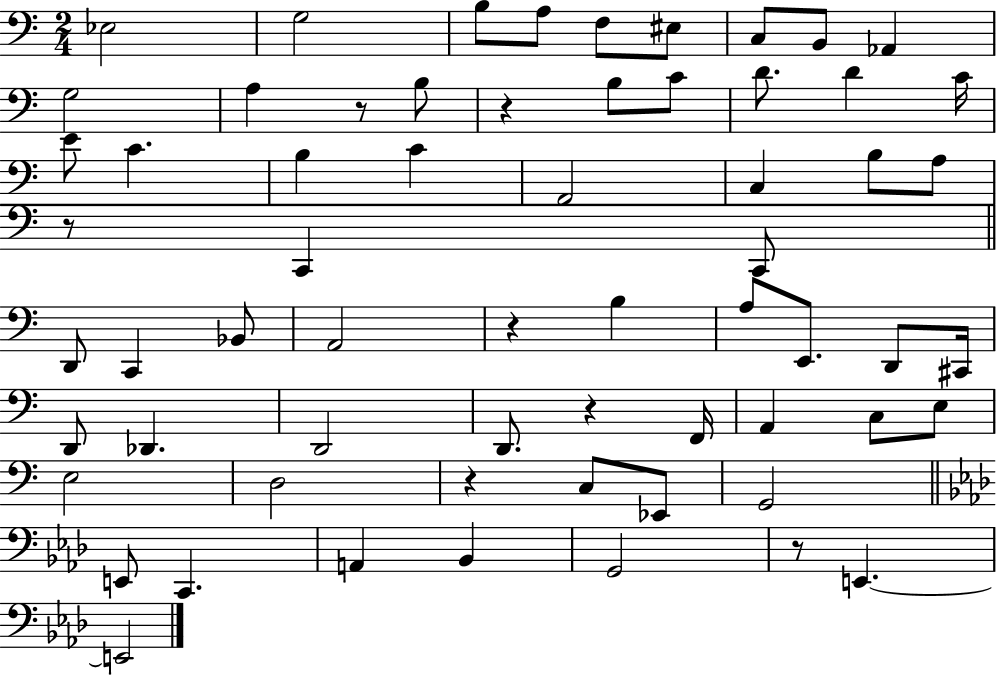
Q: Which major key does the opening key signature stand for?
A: C major